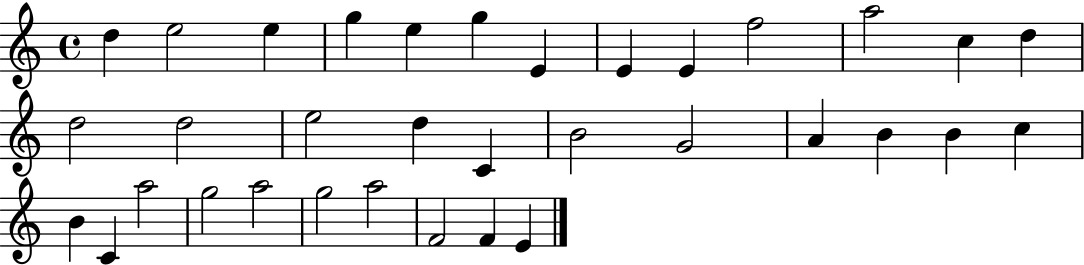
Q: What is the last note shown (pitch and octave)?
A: E4